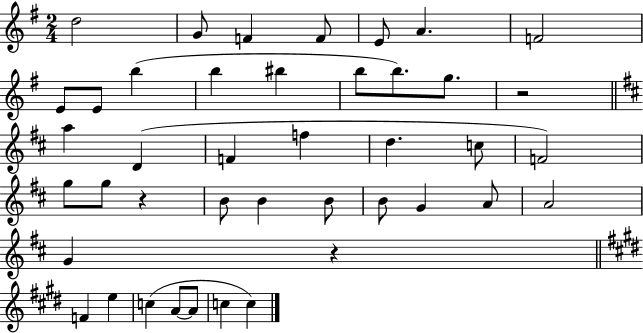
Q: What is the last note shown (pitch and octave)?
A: C5